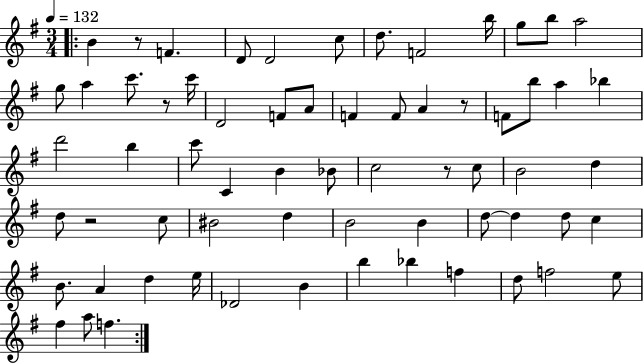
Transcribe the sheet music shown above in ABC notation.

X:1
T:
M:3/4
L:1/8
Q:1/4=132
K:G
|: B2 z =F3 | D D4 c | d3/2 =F4 b/2 | g b a4 |
g a2 c'3/2 z c'/2 | D4 =F A | =F2 =F A2 z | =F b a2 _b2 |
d'4 b2 | c' C2 B2 _B | c4 z c | B4 d2 |
d z4 c | ^B4 d2 | B4 B2 | d- d2 d c2 |
B3/2 A2 d2 e/2 | _D4 B2 | b2 _b2 =f2 | d =f4 e |
f2 a =f3 :|